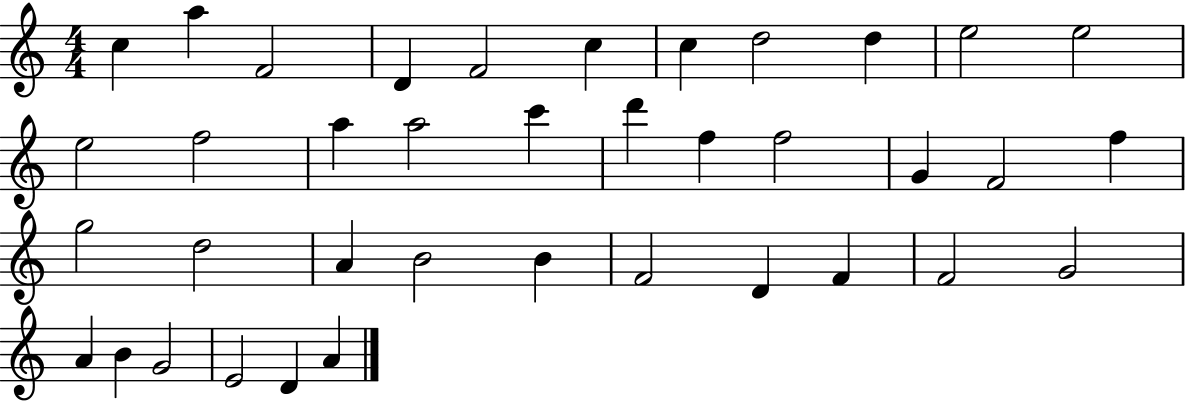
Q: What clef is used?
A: treble